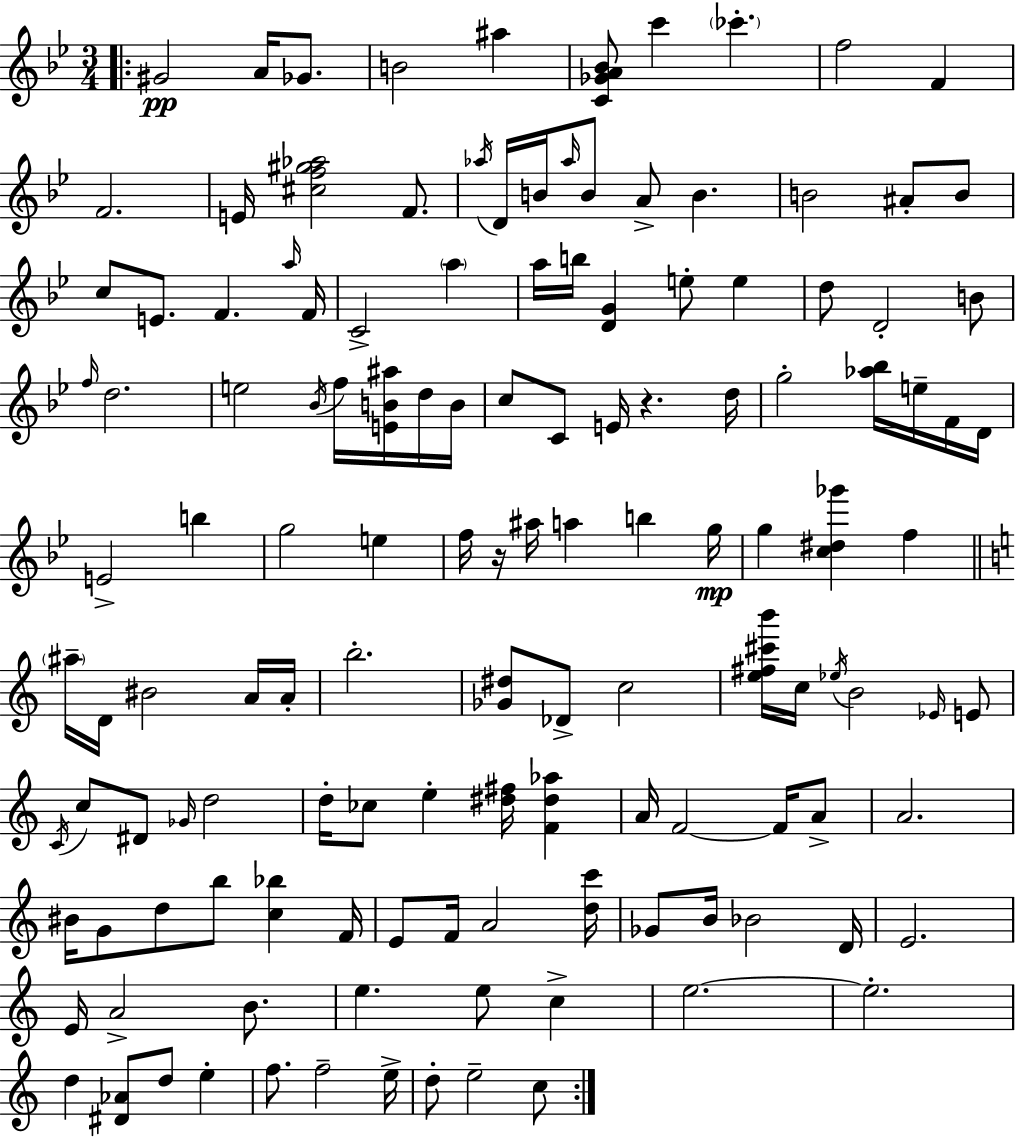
{
  \clef treble
  \numericTimeSignature
  \time 3/4
  \key bes \major
  \repeat volta 2 { \bar ".|:" gis'2\pp a'16 ges'8. | b'2 ais''4 | <c' ges' a' bes'>8 c'''4 \parenthesize ces'''4.-. | f''2 f'4 | \break f'2. | e'16 <cis'' f'' gis'' aes''>2 f'8. | \acciaccatura { aes''16 } d'16 b'16 \grace { aes''16 } b'8 a'8-> b'4. | b'2 ais'8-. b'8 | \break c''8 e'8. f'4. \grace { a''16 } f'16 | c'2-> \parenthesize a''4 | a''16 b''16 <d' g'>4 e''8-. e''4 | d''8 d'2-. b'8 | \break \grace { f''16 } d''2. | e''2 \acciaccatura { bes'16 } f''16 <e' b' ais''>16 d''16 b'16 | c''8 c'8 e'16 r4. d''16 | g''2-. <aes'' bes''>16 e''16-- f'16 d'16 | \break e'2-> b''4 | g''2 e''4 | f''16 r16 ais''16 a''4 b''4 g''16\mp | g''4 <c'' dis'' ges'''>4 f''4 | \break \bar "||" \break \key c \major \parenthesize ais''16-- d'16 bis'2 a'16 a'16-. | b''2.-. | <ges' dis''>8 des'8-> c''2 | <e'' fis'' cis''' b'''>16 c''16 \acciaccatura { ees''16 } b'2 \grace { ees'16 } e'8 | \break \acciaccatura { c'16 } c''8 dis'8 \grace { ges'16 } d''2 | d''16-. ces''8 e''4-. <dis'' fis''>16 <f' dis'' aes''>4 | a'16 f'2~ f'16 a'8-> | a'2. | \break bis'16 g'8 d''8 b''8 <c'' bes''>4 f'16 | e'8 f'16 a'2 <d'' c'''>16 | ges'8 b'16 bes'2 d'16 | e'2. | \break e'16 a'2-> b'8. | e''4. e''8 c''4-> | e''2.~ | e''2.-. | \break d''4 <dis' aes'>8 d''8 e''4-. | f''8. f''2-- e''16-> | d''8-. e''2-- c''8 | }
}